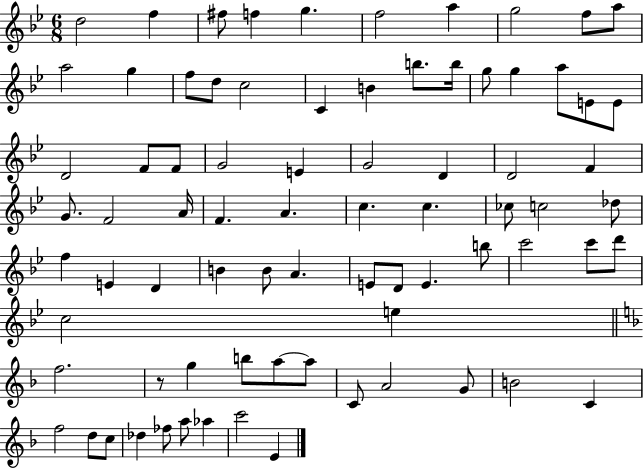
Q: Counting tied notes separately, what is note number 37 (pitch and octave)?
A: F4